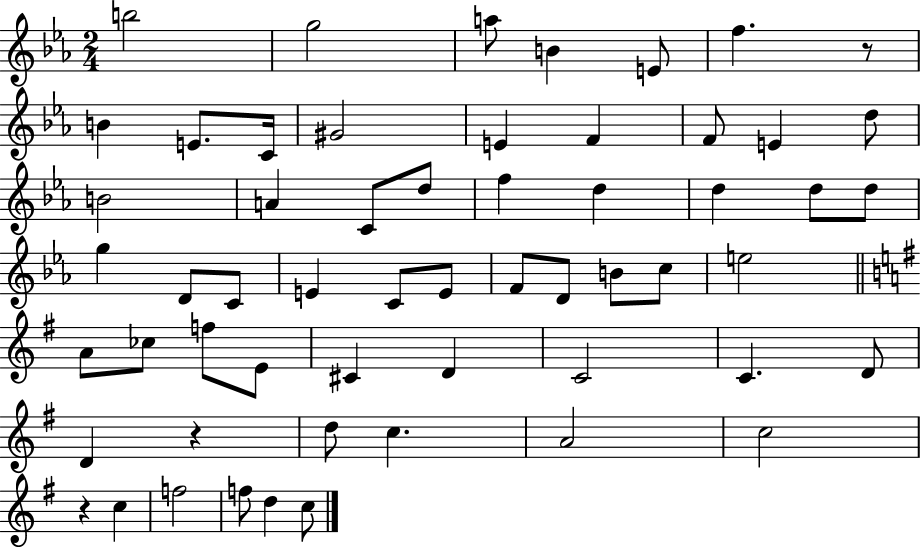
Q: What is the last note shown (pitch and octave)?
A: C5